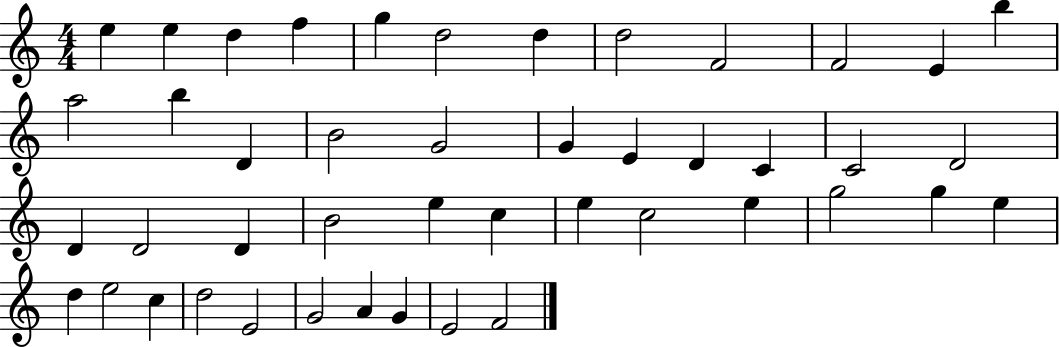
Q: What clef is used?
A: treble